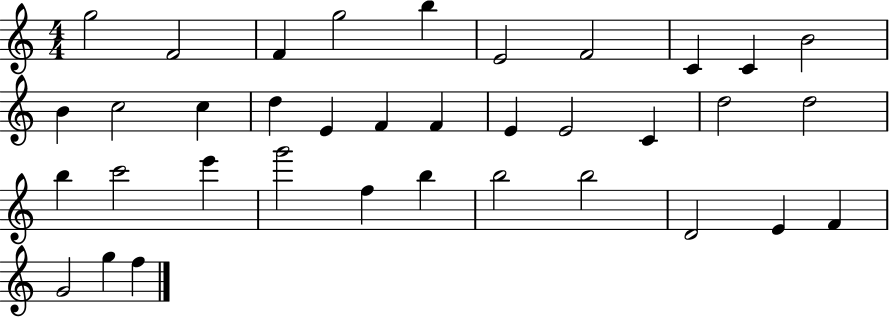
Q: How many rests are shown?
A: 0